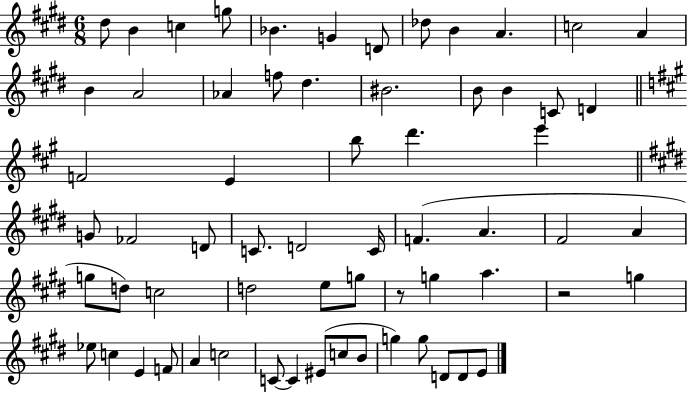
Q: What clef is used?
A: treble